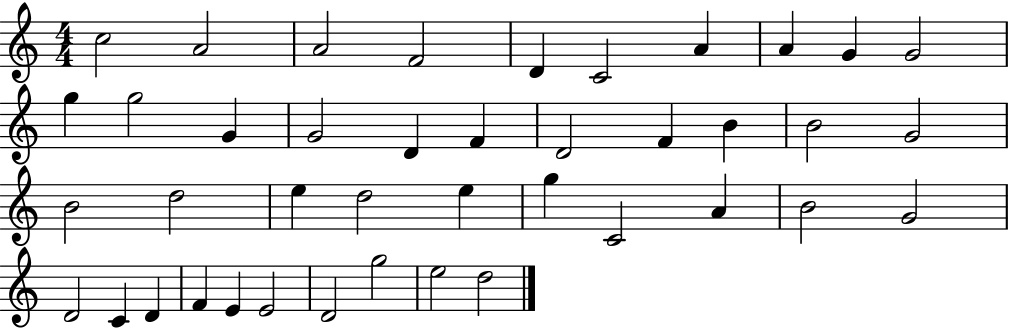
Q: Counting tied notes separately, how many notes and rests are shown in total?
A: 41